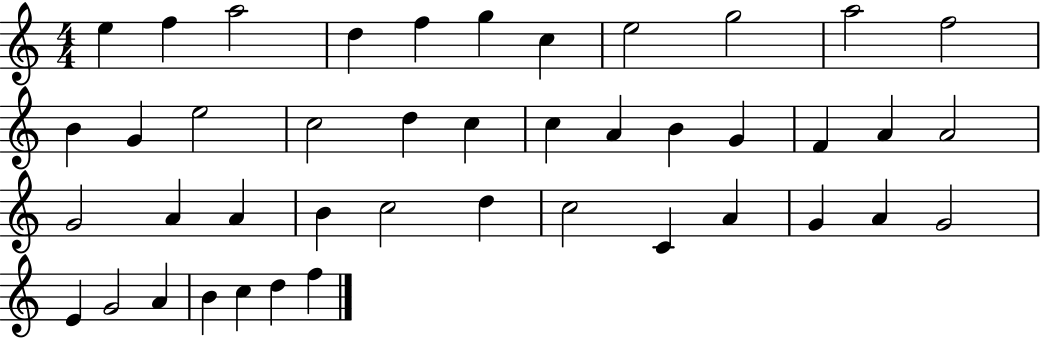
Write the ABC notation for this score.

X:1
T:
M:4/4
L:1/8
K:C
e2 f2 a4 | d2 f2 g2 c2 | e4 g4 | a4 f4 |
B2 G2 e4 | c4 d2 c2 | c2 A2 B2 G2 | F2 A2 A4 |
G4 A2 A2 | B2 c4 d2 | c4 C2 A2 | G2 A2 G4 |
E2 G4 A2 | B2 c2 d2 f2 |]